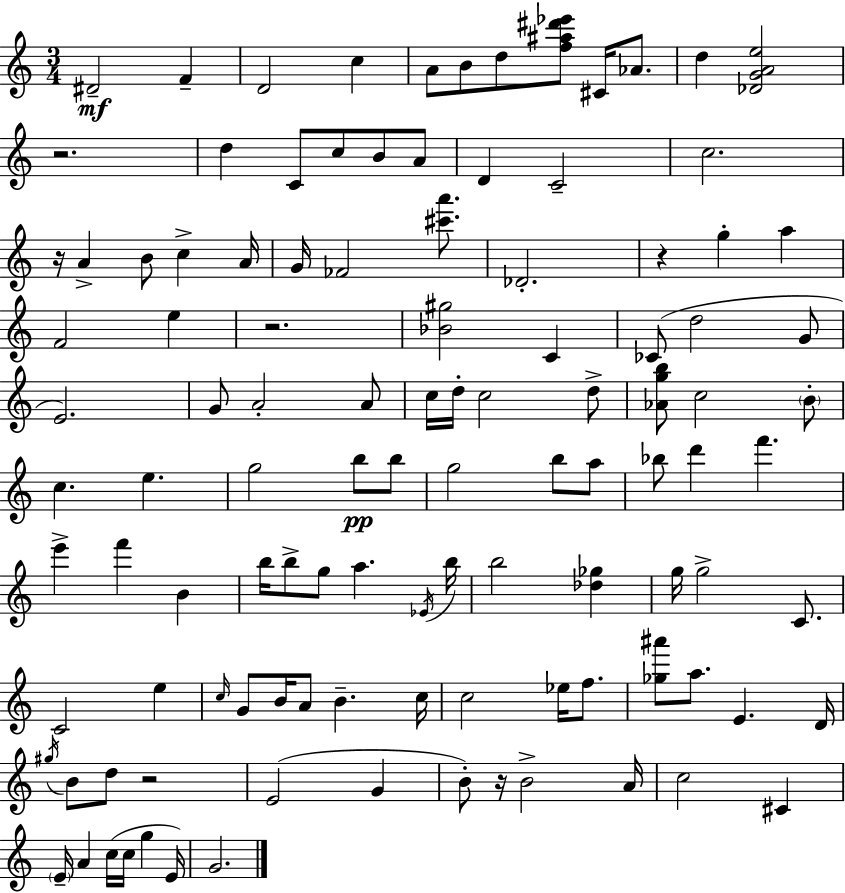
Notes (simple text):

D#4/h F4/q D4/h C5/q A4/e B4/e D5/e [F5,A#5,D#6,Eb6]/e C#4/s Ab4/e. D5/q [Db4,G4,A4,E5]/h R/h. D5/q C4/e C5/e B4/e A4/e D4/q C4/h C5/h. R/s A4/q B4/e C5/q A4/s G4/s Fb4/h [C#6,A6]/e. Db4/h. R/q G5/q A5/q F4/h E5/q R/h. [Bb4,G#5]/h C4/q Cb4/e D5/h G4/e E4/h. G4/e A4/h A4/e C5/s D5/s C5/h D5/e [Ab4,G5,B5]/e C5/h B4/e C5/q. E5/q. G5/h B5/e B5/e G5/h B5/e A5/e Bb5/e D6/q F6/q. E6/q F6/q B4/q B5/s B5/e G5/e A5/q. {Eb4/s} B5/s B5/h [Db5,Gb5]/q G5/s G5/h C4/e. C4/h E5/q {C5/s} G4/e B4/s A4/e B4/q. C5/s C5/h Eb5/s F5/e. [Gb5,A#6]/e A5/e. E4/q. D4/s {G#5/s} B4/e D5/e R/h E4/h G4/q B4/e R/s B4/h A4/s C5/h C#4/q E4/s A4/q C5/s C5/s G5/q E4/s G4/h.